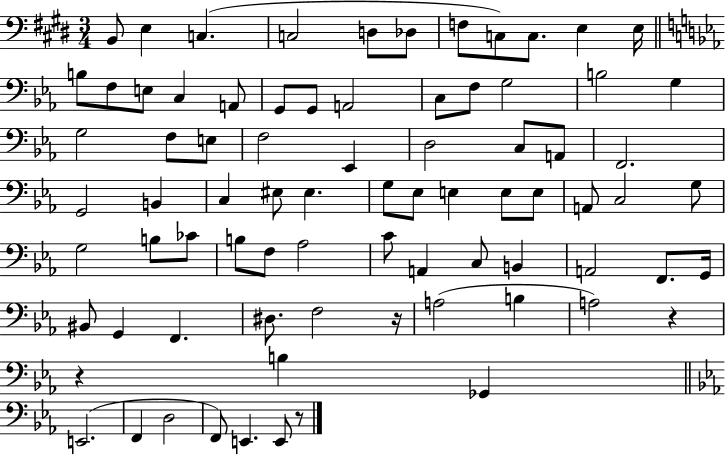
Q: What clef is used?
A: bass